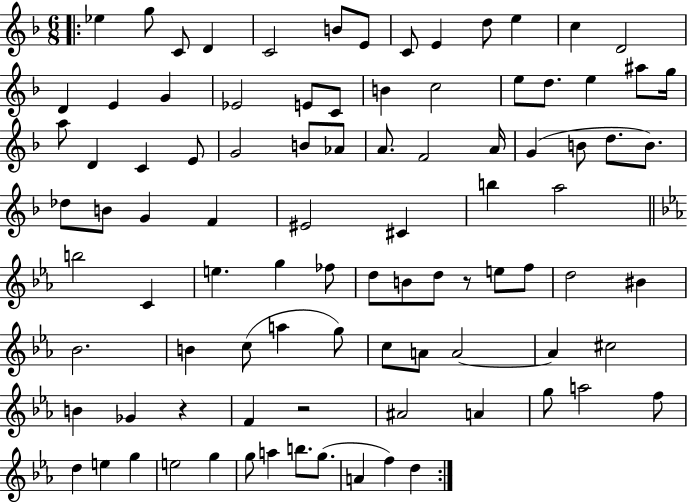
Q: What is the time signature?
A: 6/8